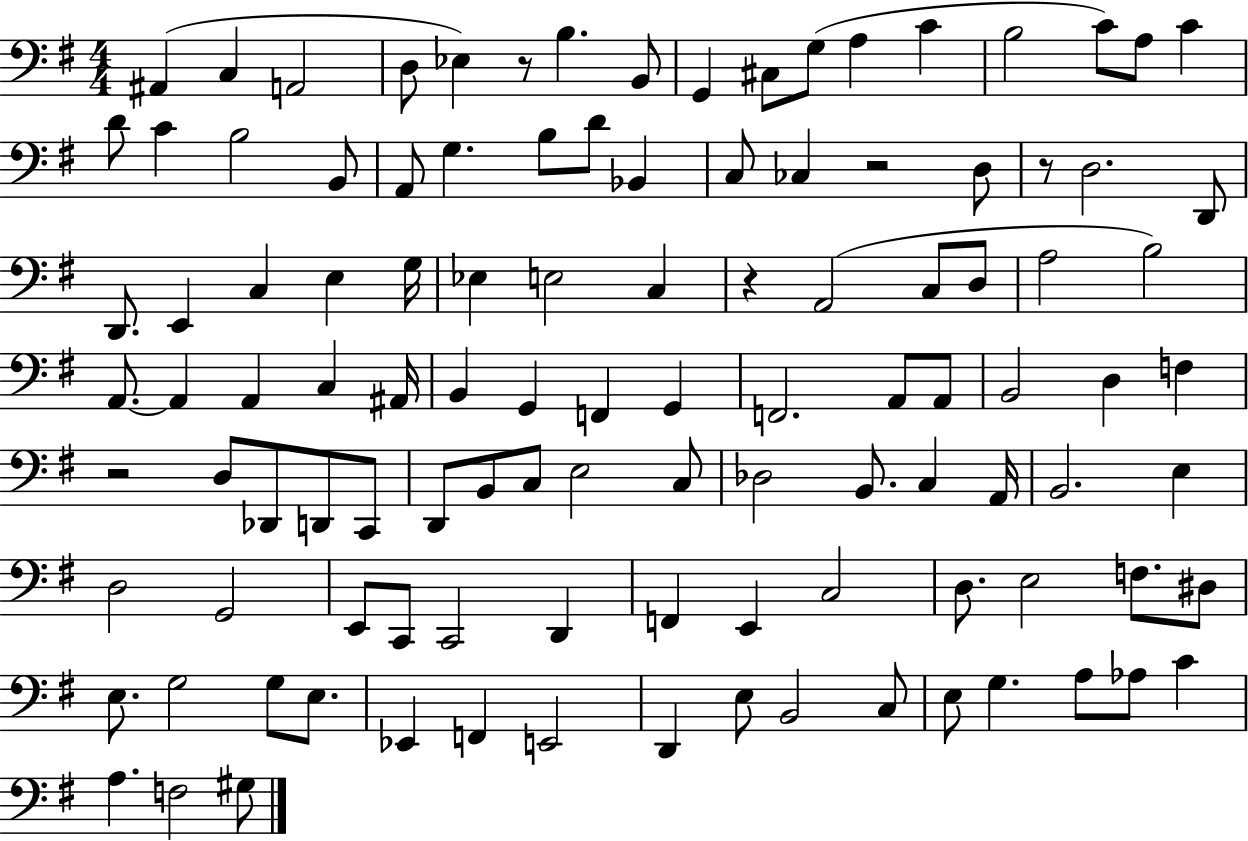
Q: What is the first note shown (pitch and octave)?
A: A#2